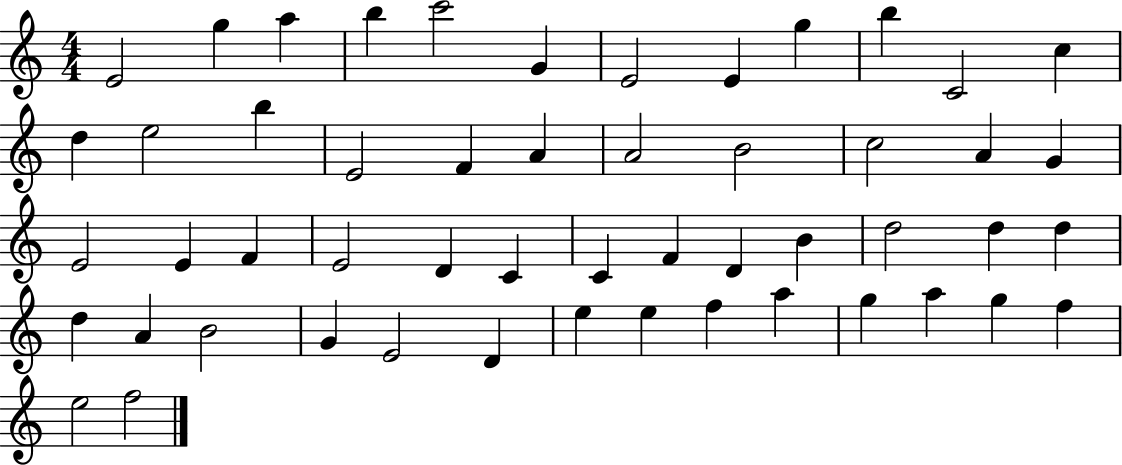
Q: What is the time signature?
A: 4/4